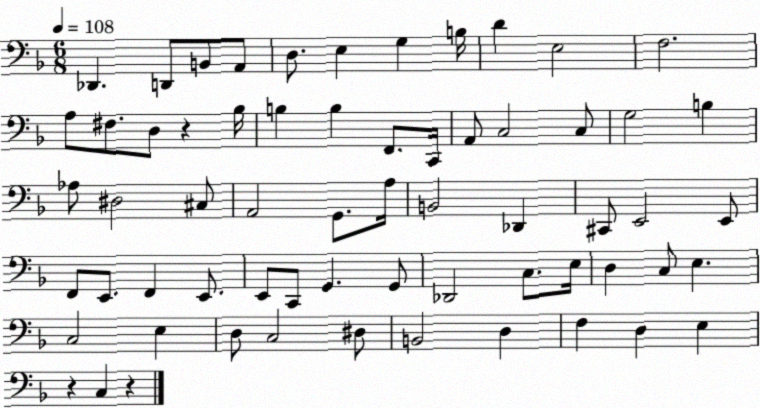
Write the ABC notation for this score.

X:1
T:
M:6/8
L:1/8
Q:1/4=108
K:F clef=bass
_D,,3 =D,, =B,, A,, | D,3/2 E,2 G,2 =B,/2 | D2 E,4 | F,6 |
A, ^F,3/2 D, z2 B,/2 | =B,2 =B,2 F,,3/2 C,,/2 | A,, C,4 C, | G,4 =B,2 |
_A, ^D,4 ^C, | A,,4 G,,3/2 A,/2 | =B,,4 _D,,2 | ^C,, E,,4 E,, |
F,, E,,3/2 F,,2 E,,3/2 | E,, C,, G,,3 G,, | _D,,4 C,3/2 E,/2 | D,2 C, E,3 |
C,4 E,2 | D, C,4 ^D, | =B,,4 D,2 | F,2 D,2 E,2 |
z2 C,2 z2 |]